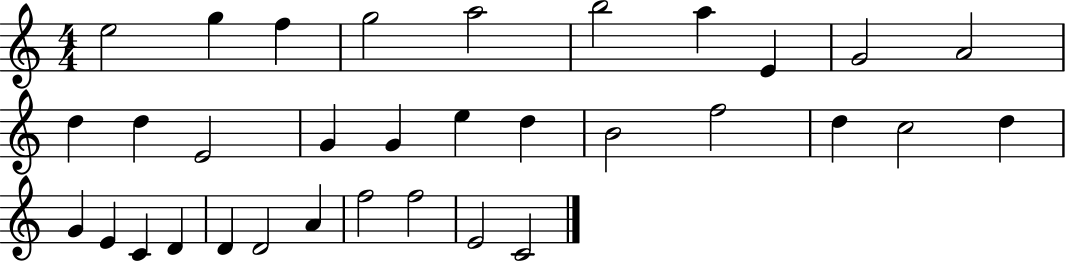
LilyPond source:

{
  \clef treble
  \numericTimeSignature
  \time 4/4
  \key c \major
  e''2 g''4 f''4 | g''2 a''2 | b''2 a''4 e'4 | g'2 a'2 | \break d''4 d''4 e'2 | g'4 g'4 e''4 d''4 | b'2 f''2 | d''4 c''2 d''4 | \break g'4 e'4 c'4 d'4 | d'4 d'2 a'4 | f''2 f''2 | e'2 c'2 | \break \bar "|."
}